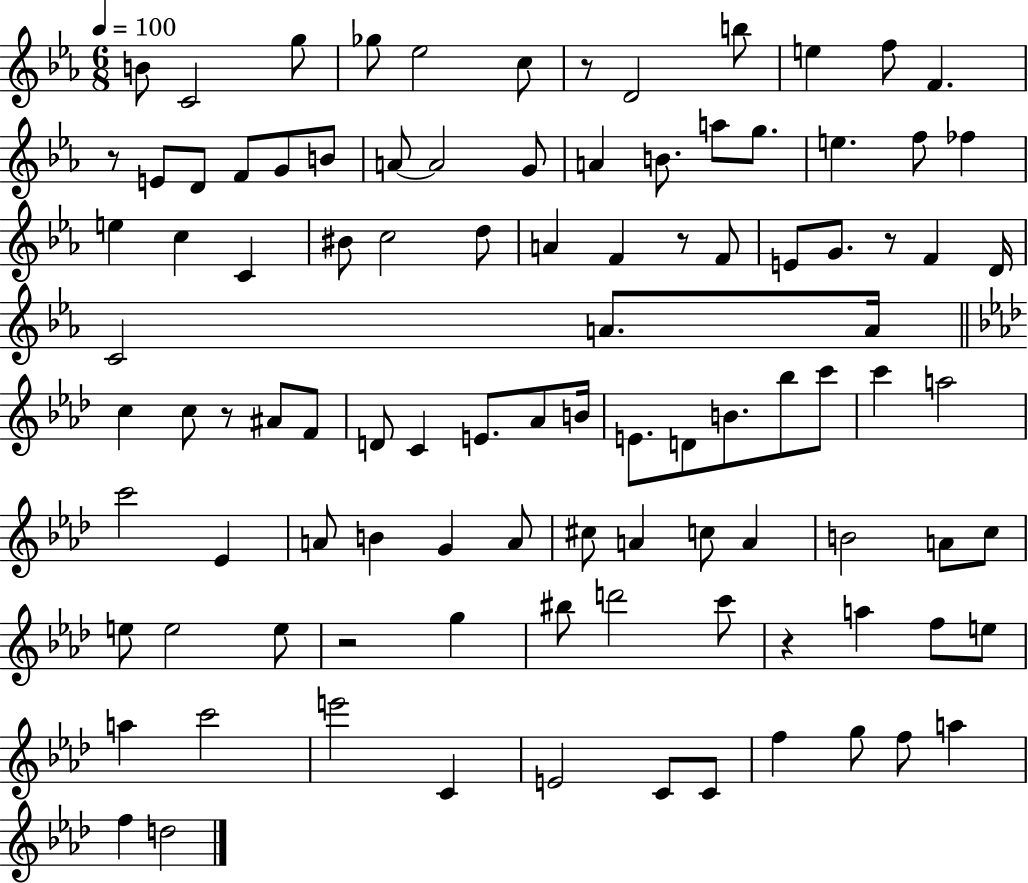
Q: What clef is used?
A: treble